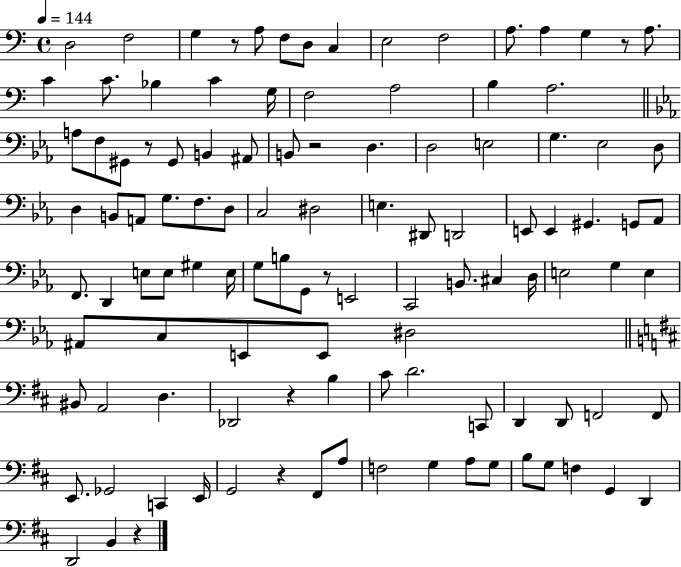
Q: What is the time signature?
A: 4/4